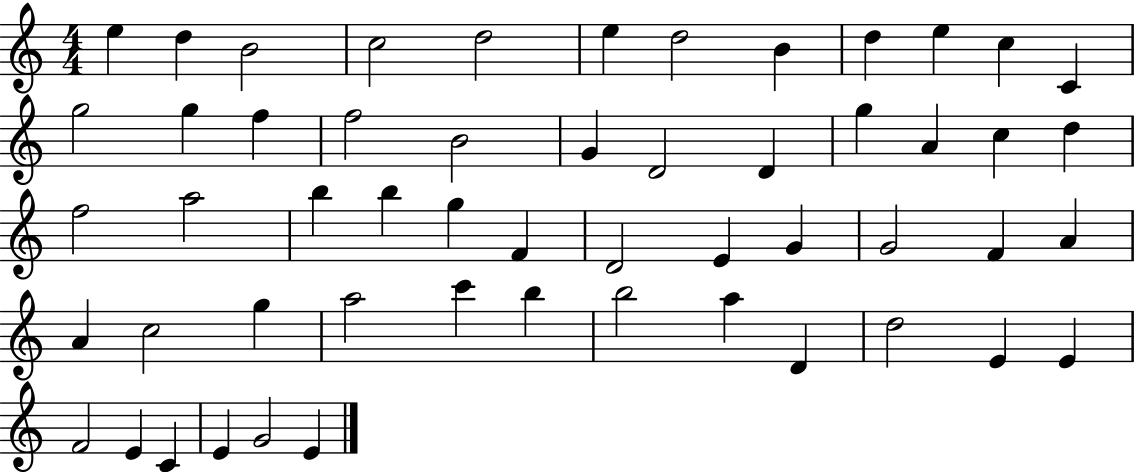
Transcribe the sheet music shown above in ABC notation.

X:1
T:
M:4/4
L:1/8
K:C
e2 d2 B4 | c4 d4 | e2 d4 B2 | d2 e2 c2 C2 |
g4 g2 f2 | f4 B4 | G2 D4 D2 | g2 A2 c2 d2 |
f4 a4 | b2 b2 g2 F2 | D4 E2 G2 | G4 F2 A2 |
A2 c4 g2 | a4 c'2 b2 | b4 a2 D2 | d4 E2 E2 |
F4 E2 C2 | E2 G4 E2 |]